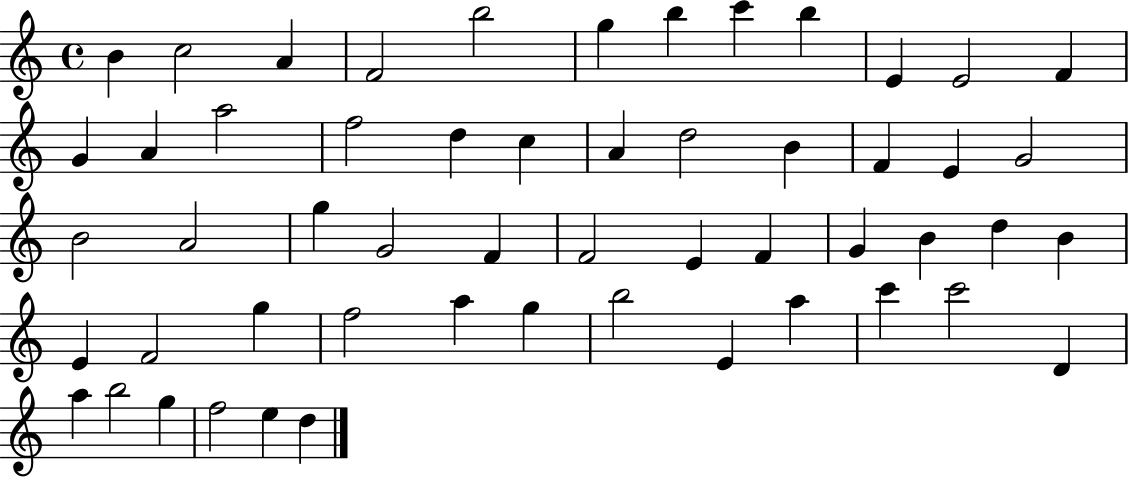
{
  \clef treble
  \time 4/4
  \defaultTimeSignature
  \key c \major
  b'4 c''2 a'4 | f'2 b''2 | g''4 b''4 c'''4 b''4 | e'4 e'2 f'4 | \break g'4 a'4 a''2 | f''2 d''4 c''4 | a'4 d''2 b'4 | f'4 e'4 g'2 | \break b'2 a'2 | g''4 g'2 f'4 | f'2 e'4 f'4 | g'4 b'4 d''4 b'4 | \break e'4 f'2 g''4 | f''2 a''4 g''4 | b''2 e'4 a''4 | c'''4 c'''2 d'4 | \break a''4 b''2 g''4 | f''2 e''4 d''4 | \bar "|."
}